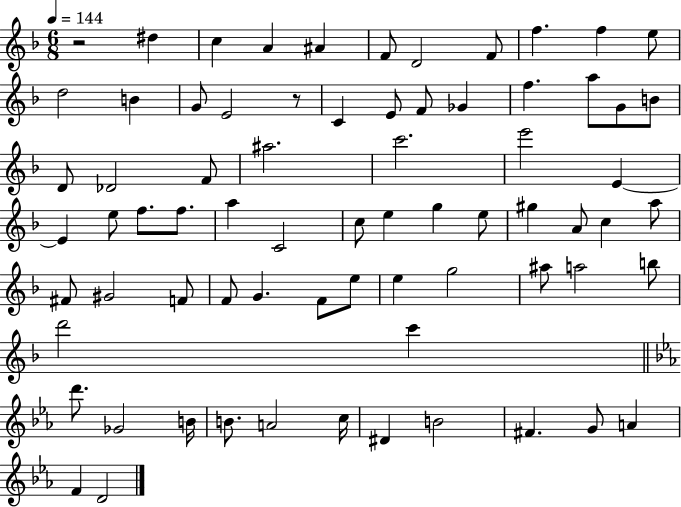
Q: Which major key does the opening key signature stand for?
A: F major